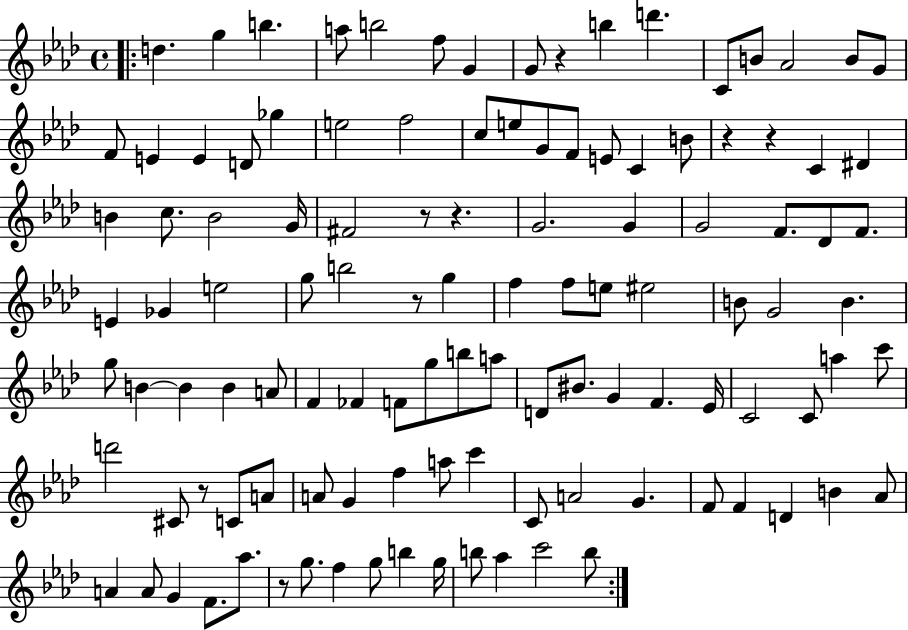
X:1
T:
M:C
L:1/8
K:Ab
|: =d3 g2 =b3 | =a =b4 f G2 | G z2 =b2 =d'3 | C =B A4 =B G |
F =E2 =E2 =D _g2 | =e4 f4 | c =e G F =E C2 =B | z2 z2 C2 ^D2 |
=B2 c3/2 =B4 G/2 | ^F4 z z3 | G6 G2 | G4 F3/2 D F3/2 |
=E2 _G2 =e4 | g =b4 z g2 | f2 f =e ^e4 | =B G4 =B3 |
g =B2- =B2 =B2 =A | F2 _F2 =F g =b =a | =D ^B3/2 G2 F3 E/2 | C4 C =a2 c' |
=d'4 ^C z =C =A | =A G2 f2 =a c'2 | C =A4 G3 | F F2 =D2 =B2 A |
=A2 =A G2 F3/2 _a3/2 | z g3/2 f2 g =b2 g/2 | =b a2 c'4 =b :|